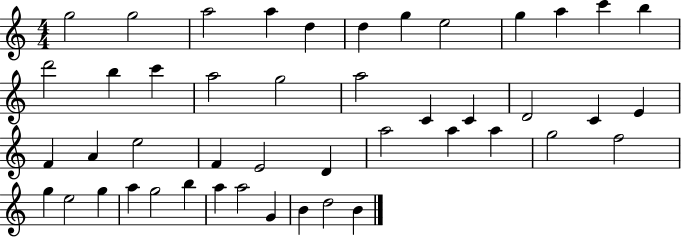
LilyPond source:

{
  \clef treble
  \numericTimeSignature
  \time 4/4
  \key c \major
  g''2 g''2 | a''2 a''4 d''4 | d''4 g''4 e''2 | g''4 a''4 c'''4 b''4 | \break d'''2 b''4 c'''4 | a''2 g''2 | a''2 c'4 c'4 | d'2 c'4 e'4 | \break f'4 a'4 e''2 | f'4 e'2 d'4 | a''2 a''4 a''4 | g''2 f''2 | \break g''4 e''2 g''4 | a''4 g''2 b''4 | a''4 a''2 g'4 | b'4 d''2 b'4 | \break \bar "|."
}